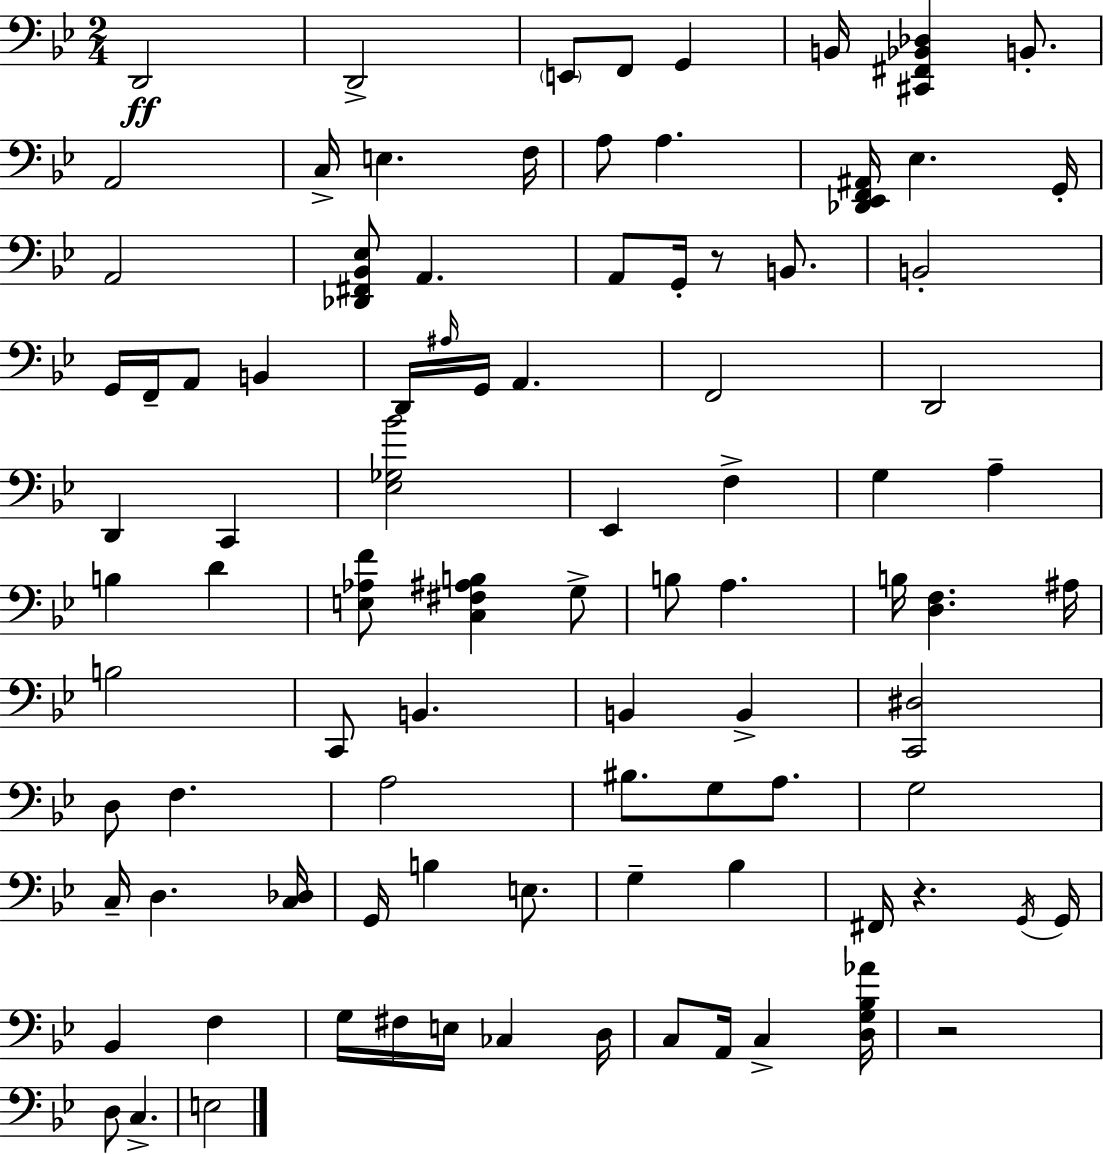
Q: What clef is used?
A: bass